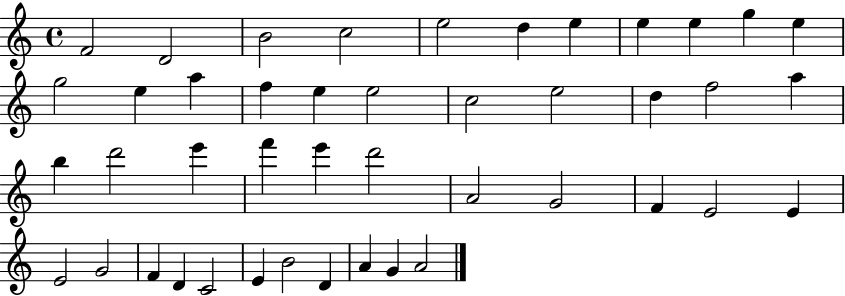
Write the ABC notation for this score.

X:1
T:
M:C
L:1/8
K:C
F4 D4 | B4 c4 | e4 d2 e2 | e2 e2 g2 e2 |
g4 e2 a2 | f2 e2 e4 | c4 e4 | d2 f4 a2 |
b2 d'4 e'2 | f'2 e'2 d'4 | A4 G4 | F2 E4 E2 |
E4 G4 | F2 D2 C4 | E2 B4 D2 | A2 G2 A4 |]